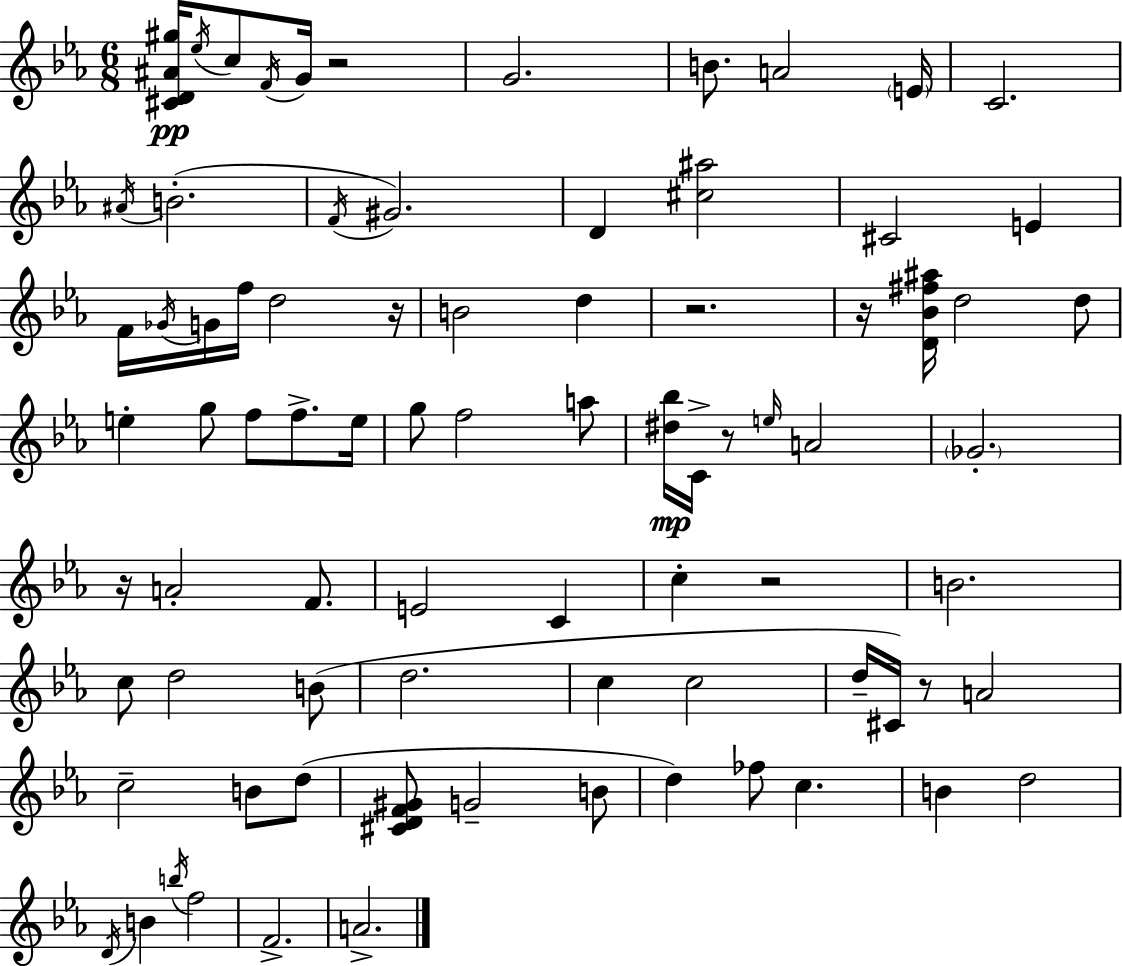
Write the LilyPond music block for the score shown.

{
  \clef treble
  \numericTimeSignature
  \time 6/8
  \key c \minor
  <cis' d' ais' gis''>16\pp \acciaccatura { ees''16 } c''8 \acciaccatura { f'16 } g'16 r2 | g'2. | b'8. a'2 \parenthesize e'16 | c'2. | \break \acciaccatura { ais'16 }( b'2.-. | \acciaccatura { f'16 } gis'2.) | d'4 <cis'' ais''>2 | cis'2 e'4 | \break f'16 \acciaccatura { ges'16 } g'16 f''16 d''2 r16 | b'2 d''4 | r2. | r16 <d' bes' fis'' ais''>16 d''2 d''8 | \break e''4-. g''8 f''8 f''8.-> e''16 | g''8 f''2 a''8 | <dis'' bes''>16\mp c'16-> r8 \grace { e''16 } a'2 | \parenthesize ges'2.-. | \break r16 a'2-. f'8. | e'2 c'4 | c''4-. r2 | b'2. | \break c''8 d''2 b'8( | d''2. | c''4 c''2 | d''16-- cis'16) r8 a'2 | \break c''2-- b'8 d''8( | <cis' d' f' gis'>8 g'2-- b'8 | d''4) fes''8 c''4. | b'4 d''2 | \break \acciaccatura { d'16 } b'4 \acciaccatura { b''16 } f''2 | f'2.-> | a'2.-> | \bar "|."
}